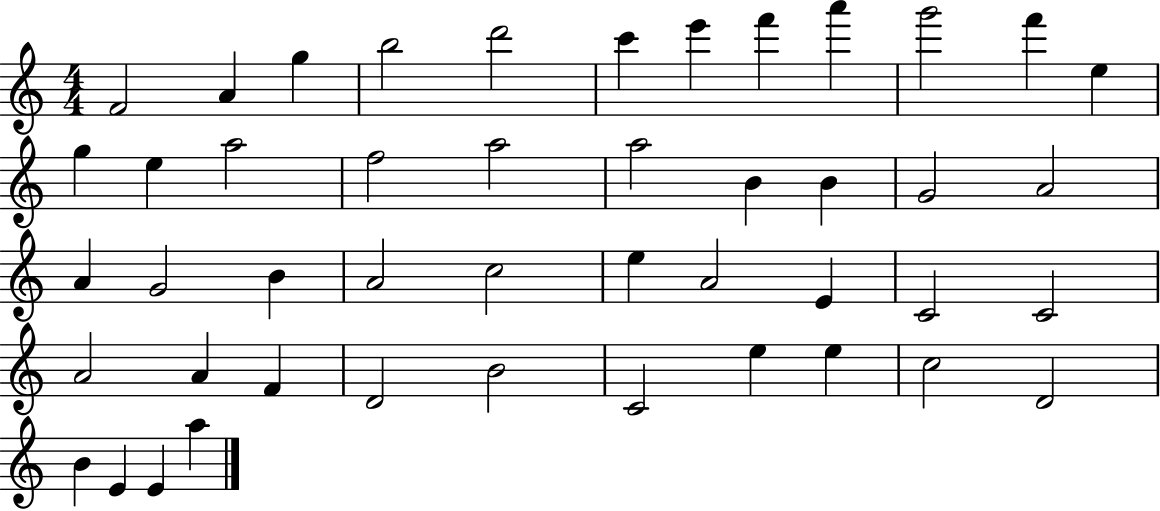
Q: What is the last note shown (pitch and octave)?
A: A5